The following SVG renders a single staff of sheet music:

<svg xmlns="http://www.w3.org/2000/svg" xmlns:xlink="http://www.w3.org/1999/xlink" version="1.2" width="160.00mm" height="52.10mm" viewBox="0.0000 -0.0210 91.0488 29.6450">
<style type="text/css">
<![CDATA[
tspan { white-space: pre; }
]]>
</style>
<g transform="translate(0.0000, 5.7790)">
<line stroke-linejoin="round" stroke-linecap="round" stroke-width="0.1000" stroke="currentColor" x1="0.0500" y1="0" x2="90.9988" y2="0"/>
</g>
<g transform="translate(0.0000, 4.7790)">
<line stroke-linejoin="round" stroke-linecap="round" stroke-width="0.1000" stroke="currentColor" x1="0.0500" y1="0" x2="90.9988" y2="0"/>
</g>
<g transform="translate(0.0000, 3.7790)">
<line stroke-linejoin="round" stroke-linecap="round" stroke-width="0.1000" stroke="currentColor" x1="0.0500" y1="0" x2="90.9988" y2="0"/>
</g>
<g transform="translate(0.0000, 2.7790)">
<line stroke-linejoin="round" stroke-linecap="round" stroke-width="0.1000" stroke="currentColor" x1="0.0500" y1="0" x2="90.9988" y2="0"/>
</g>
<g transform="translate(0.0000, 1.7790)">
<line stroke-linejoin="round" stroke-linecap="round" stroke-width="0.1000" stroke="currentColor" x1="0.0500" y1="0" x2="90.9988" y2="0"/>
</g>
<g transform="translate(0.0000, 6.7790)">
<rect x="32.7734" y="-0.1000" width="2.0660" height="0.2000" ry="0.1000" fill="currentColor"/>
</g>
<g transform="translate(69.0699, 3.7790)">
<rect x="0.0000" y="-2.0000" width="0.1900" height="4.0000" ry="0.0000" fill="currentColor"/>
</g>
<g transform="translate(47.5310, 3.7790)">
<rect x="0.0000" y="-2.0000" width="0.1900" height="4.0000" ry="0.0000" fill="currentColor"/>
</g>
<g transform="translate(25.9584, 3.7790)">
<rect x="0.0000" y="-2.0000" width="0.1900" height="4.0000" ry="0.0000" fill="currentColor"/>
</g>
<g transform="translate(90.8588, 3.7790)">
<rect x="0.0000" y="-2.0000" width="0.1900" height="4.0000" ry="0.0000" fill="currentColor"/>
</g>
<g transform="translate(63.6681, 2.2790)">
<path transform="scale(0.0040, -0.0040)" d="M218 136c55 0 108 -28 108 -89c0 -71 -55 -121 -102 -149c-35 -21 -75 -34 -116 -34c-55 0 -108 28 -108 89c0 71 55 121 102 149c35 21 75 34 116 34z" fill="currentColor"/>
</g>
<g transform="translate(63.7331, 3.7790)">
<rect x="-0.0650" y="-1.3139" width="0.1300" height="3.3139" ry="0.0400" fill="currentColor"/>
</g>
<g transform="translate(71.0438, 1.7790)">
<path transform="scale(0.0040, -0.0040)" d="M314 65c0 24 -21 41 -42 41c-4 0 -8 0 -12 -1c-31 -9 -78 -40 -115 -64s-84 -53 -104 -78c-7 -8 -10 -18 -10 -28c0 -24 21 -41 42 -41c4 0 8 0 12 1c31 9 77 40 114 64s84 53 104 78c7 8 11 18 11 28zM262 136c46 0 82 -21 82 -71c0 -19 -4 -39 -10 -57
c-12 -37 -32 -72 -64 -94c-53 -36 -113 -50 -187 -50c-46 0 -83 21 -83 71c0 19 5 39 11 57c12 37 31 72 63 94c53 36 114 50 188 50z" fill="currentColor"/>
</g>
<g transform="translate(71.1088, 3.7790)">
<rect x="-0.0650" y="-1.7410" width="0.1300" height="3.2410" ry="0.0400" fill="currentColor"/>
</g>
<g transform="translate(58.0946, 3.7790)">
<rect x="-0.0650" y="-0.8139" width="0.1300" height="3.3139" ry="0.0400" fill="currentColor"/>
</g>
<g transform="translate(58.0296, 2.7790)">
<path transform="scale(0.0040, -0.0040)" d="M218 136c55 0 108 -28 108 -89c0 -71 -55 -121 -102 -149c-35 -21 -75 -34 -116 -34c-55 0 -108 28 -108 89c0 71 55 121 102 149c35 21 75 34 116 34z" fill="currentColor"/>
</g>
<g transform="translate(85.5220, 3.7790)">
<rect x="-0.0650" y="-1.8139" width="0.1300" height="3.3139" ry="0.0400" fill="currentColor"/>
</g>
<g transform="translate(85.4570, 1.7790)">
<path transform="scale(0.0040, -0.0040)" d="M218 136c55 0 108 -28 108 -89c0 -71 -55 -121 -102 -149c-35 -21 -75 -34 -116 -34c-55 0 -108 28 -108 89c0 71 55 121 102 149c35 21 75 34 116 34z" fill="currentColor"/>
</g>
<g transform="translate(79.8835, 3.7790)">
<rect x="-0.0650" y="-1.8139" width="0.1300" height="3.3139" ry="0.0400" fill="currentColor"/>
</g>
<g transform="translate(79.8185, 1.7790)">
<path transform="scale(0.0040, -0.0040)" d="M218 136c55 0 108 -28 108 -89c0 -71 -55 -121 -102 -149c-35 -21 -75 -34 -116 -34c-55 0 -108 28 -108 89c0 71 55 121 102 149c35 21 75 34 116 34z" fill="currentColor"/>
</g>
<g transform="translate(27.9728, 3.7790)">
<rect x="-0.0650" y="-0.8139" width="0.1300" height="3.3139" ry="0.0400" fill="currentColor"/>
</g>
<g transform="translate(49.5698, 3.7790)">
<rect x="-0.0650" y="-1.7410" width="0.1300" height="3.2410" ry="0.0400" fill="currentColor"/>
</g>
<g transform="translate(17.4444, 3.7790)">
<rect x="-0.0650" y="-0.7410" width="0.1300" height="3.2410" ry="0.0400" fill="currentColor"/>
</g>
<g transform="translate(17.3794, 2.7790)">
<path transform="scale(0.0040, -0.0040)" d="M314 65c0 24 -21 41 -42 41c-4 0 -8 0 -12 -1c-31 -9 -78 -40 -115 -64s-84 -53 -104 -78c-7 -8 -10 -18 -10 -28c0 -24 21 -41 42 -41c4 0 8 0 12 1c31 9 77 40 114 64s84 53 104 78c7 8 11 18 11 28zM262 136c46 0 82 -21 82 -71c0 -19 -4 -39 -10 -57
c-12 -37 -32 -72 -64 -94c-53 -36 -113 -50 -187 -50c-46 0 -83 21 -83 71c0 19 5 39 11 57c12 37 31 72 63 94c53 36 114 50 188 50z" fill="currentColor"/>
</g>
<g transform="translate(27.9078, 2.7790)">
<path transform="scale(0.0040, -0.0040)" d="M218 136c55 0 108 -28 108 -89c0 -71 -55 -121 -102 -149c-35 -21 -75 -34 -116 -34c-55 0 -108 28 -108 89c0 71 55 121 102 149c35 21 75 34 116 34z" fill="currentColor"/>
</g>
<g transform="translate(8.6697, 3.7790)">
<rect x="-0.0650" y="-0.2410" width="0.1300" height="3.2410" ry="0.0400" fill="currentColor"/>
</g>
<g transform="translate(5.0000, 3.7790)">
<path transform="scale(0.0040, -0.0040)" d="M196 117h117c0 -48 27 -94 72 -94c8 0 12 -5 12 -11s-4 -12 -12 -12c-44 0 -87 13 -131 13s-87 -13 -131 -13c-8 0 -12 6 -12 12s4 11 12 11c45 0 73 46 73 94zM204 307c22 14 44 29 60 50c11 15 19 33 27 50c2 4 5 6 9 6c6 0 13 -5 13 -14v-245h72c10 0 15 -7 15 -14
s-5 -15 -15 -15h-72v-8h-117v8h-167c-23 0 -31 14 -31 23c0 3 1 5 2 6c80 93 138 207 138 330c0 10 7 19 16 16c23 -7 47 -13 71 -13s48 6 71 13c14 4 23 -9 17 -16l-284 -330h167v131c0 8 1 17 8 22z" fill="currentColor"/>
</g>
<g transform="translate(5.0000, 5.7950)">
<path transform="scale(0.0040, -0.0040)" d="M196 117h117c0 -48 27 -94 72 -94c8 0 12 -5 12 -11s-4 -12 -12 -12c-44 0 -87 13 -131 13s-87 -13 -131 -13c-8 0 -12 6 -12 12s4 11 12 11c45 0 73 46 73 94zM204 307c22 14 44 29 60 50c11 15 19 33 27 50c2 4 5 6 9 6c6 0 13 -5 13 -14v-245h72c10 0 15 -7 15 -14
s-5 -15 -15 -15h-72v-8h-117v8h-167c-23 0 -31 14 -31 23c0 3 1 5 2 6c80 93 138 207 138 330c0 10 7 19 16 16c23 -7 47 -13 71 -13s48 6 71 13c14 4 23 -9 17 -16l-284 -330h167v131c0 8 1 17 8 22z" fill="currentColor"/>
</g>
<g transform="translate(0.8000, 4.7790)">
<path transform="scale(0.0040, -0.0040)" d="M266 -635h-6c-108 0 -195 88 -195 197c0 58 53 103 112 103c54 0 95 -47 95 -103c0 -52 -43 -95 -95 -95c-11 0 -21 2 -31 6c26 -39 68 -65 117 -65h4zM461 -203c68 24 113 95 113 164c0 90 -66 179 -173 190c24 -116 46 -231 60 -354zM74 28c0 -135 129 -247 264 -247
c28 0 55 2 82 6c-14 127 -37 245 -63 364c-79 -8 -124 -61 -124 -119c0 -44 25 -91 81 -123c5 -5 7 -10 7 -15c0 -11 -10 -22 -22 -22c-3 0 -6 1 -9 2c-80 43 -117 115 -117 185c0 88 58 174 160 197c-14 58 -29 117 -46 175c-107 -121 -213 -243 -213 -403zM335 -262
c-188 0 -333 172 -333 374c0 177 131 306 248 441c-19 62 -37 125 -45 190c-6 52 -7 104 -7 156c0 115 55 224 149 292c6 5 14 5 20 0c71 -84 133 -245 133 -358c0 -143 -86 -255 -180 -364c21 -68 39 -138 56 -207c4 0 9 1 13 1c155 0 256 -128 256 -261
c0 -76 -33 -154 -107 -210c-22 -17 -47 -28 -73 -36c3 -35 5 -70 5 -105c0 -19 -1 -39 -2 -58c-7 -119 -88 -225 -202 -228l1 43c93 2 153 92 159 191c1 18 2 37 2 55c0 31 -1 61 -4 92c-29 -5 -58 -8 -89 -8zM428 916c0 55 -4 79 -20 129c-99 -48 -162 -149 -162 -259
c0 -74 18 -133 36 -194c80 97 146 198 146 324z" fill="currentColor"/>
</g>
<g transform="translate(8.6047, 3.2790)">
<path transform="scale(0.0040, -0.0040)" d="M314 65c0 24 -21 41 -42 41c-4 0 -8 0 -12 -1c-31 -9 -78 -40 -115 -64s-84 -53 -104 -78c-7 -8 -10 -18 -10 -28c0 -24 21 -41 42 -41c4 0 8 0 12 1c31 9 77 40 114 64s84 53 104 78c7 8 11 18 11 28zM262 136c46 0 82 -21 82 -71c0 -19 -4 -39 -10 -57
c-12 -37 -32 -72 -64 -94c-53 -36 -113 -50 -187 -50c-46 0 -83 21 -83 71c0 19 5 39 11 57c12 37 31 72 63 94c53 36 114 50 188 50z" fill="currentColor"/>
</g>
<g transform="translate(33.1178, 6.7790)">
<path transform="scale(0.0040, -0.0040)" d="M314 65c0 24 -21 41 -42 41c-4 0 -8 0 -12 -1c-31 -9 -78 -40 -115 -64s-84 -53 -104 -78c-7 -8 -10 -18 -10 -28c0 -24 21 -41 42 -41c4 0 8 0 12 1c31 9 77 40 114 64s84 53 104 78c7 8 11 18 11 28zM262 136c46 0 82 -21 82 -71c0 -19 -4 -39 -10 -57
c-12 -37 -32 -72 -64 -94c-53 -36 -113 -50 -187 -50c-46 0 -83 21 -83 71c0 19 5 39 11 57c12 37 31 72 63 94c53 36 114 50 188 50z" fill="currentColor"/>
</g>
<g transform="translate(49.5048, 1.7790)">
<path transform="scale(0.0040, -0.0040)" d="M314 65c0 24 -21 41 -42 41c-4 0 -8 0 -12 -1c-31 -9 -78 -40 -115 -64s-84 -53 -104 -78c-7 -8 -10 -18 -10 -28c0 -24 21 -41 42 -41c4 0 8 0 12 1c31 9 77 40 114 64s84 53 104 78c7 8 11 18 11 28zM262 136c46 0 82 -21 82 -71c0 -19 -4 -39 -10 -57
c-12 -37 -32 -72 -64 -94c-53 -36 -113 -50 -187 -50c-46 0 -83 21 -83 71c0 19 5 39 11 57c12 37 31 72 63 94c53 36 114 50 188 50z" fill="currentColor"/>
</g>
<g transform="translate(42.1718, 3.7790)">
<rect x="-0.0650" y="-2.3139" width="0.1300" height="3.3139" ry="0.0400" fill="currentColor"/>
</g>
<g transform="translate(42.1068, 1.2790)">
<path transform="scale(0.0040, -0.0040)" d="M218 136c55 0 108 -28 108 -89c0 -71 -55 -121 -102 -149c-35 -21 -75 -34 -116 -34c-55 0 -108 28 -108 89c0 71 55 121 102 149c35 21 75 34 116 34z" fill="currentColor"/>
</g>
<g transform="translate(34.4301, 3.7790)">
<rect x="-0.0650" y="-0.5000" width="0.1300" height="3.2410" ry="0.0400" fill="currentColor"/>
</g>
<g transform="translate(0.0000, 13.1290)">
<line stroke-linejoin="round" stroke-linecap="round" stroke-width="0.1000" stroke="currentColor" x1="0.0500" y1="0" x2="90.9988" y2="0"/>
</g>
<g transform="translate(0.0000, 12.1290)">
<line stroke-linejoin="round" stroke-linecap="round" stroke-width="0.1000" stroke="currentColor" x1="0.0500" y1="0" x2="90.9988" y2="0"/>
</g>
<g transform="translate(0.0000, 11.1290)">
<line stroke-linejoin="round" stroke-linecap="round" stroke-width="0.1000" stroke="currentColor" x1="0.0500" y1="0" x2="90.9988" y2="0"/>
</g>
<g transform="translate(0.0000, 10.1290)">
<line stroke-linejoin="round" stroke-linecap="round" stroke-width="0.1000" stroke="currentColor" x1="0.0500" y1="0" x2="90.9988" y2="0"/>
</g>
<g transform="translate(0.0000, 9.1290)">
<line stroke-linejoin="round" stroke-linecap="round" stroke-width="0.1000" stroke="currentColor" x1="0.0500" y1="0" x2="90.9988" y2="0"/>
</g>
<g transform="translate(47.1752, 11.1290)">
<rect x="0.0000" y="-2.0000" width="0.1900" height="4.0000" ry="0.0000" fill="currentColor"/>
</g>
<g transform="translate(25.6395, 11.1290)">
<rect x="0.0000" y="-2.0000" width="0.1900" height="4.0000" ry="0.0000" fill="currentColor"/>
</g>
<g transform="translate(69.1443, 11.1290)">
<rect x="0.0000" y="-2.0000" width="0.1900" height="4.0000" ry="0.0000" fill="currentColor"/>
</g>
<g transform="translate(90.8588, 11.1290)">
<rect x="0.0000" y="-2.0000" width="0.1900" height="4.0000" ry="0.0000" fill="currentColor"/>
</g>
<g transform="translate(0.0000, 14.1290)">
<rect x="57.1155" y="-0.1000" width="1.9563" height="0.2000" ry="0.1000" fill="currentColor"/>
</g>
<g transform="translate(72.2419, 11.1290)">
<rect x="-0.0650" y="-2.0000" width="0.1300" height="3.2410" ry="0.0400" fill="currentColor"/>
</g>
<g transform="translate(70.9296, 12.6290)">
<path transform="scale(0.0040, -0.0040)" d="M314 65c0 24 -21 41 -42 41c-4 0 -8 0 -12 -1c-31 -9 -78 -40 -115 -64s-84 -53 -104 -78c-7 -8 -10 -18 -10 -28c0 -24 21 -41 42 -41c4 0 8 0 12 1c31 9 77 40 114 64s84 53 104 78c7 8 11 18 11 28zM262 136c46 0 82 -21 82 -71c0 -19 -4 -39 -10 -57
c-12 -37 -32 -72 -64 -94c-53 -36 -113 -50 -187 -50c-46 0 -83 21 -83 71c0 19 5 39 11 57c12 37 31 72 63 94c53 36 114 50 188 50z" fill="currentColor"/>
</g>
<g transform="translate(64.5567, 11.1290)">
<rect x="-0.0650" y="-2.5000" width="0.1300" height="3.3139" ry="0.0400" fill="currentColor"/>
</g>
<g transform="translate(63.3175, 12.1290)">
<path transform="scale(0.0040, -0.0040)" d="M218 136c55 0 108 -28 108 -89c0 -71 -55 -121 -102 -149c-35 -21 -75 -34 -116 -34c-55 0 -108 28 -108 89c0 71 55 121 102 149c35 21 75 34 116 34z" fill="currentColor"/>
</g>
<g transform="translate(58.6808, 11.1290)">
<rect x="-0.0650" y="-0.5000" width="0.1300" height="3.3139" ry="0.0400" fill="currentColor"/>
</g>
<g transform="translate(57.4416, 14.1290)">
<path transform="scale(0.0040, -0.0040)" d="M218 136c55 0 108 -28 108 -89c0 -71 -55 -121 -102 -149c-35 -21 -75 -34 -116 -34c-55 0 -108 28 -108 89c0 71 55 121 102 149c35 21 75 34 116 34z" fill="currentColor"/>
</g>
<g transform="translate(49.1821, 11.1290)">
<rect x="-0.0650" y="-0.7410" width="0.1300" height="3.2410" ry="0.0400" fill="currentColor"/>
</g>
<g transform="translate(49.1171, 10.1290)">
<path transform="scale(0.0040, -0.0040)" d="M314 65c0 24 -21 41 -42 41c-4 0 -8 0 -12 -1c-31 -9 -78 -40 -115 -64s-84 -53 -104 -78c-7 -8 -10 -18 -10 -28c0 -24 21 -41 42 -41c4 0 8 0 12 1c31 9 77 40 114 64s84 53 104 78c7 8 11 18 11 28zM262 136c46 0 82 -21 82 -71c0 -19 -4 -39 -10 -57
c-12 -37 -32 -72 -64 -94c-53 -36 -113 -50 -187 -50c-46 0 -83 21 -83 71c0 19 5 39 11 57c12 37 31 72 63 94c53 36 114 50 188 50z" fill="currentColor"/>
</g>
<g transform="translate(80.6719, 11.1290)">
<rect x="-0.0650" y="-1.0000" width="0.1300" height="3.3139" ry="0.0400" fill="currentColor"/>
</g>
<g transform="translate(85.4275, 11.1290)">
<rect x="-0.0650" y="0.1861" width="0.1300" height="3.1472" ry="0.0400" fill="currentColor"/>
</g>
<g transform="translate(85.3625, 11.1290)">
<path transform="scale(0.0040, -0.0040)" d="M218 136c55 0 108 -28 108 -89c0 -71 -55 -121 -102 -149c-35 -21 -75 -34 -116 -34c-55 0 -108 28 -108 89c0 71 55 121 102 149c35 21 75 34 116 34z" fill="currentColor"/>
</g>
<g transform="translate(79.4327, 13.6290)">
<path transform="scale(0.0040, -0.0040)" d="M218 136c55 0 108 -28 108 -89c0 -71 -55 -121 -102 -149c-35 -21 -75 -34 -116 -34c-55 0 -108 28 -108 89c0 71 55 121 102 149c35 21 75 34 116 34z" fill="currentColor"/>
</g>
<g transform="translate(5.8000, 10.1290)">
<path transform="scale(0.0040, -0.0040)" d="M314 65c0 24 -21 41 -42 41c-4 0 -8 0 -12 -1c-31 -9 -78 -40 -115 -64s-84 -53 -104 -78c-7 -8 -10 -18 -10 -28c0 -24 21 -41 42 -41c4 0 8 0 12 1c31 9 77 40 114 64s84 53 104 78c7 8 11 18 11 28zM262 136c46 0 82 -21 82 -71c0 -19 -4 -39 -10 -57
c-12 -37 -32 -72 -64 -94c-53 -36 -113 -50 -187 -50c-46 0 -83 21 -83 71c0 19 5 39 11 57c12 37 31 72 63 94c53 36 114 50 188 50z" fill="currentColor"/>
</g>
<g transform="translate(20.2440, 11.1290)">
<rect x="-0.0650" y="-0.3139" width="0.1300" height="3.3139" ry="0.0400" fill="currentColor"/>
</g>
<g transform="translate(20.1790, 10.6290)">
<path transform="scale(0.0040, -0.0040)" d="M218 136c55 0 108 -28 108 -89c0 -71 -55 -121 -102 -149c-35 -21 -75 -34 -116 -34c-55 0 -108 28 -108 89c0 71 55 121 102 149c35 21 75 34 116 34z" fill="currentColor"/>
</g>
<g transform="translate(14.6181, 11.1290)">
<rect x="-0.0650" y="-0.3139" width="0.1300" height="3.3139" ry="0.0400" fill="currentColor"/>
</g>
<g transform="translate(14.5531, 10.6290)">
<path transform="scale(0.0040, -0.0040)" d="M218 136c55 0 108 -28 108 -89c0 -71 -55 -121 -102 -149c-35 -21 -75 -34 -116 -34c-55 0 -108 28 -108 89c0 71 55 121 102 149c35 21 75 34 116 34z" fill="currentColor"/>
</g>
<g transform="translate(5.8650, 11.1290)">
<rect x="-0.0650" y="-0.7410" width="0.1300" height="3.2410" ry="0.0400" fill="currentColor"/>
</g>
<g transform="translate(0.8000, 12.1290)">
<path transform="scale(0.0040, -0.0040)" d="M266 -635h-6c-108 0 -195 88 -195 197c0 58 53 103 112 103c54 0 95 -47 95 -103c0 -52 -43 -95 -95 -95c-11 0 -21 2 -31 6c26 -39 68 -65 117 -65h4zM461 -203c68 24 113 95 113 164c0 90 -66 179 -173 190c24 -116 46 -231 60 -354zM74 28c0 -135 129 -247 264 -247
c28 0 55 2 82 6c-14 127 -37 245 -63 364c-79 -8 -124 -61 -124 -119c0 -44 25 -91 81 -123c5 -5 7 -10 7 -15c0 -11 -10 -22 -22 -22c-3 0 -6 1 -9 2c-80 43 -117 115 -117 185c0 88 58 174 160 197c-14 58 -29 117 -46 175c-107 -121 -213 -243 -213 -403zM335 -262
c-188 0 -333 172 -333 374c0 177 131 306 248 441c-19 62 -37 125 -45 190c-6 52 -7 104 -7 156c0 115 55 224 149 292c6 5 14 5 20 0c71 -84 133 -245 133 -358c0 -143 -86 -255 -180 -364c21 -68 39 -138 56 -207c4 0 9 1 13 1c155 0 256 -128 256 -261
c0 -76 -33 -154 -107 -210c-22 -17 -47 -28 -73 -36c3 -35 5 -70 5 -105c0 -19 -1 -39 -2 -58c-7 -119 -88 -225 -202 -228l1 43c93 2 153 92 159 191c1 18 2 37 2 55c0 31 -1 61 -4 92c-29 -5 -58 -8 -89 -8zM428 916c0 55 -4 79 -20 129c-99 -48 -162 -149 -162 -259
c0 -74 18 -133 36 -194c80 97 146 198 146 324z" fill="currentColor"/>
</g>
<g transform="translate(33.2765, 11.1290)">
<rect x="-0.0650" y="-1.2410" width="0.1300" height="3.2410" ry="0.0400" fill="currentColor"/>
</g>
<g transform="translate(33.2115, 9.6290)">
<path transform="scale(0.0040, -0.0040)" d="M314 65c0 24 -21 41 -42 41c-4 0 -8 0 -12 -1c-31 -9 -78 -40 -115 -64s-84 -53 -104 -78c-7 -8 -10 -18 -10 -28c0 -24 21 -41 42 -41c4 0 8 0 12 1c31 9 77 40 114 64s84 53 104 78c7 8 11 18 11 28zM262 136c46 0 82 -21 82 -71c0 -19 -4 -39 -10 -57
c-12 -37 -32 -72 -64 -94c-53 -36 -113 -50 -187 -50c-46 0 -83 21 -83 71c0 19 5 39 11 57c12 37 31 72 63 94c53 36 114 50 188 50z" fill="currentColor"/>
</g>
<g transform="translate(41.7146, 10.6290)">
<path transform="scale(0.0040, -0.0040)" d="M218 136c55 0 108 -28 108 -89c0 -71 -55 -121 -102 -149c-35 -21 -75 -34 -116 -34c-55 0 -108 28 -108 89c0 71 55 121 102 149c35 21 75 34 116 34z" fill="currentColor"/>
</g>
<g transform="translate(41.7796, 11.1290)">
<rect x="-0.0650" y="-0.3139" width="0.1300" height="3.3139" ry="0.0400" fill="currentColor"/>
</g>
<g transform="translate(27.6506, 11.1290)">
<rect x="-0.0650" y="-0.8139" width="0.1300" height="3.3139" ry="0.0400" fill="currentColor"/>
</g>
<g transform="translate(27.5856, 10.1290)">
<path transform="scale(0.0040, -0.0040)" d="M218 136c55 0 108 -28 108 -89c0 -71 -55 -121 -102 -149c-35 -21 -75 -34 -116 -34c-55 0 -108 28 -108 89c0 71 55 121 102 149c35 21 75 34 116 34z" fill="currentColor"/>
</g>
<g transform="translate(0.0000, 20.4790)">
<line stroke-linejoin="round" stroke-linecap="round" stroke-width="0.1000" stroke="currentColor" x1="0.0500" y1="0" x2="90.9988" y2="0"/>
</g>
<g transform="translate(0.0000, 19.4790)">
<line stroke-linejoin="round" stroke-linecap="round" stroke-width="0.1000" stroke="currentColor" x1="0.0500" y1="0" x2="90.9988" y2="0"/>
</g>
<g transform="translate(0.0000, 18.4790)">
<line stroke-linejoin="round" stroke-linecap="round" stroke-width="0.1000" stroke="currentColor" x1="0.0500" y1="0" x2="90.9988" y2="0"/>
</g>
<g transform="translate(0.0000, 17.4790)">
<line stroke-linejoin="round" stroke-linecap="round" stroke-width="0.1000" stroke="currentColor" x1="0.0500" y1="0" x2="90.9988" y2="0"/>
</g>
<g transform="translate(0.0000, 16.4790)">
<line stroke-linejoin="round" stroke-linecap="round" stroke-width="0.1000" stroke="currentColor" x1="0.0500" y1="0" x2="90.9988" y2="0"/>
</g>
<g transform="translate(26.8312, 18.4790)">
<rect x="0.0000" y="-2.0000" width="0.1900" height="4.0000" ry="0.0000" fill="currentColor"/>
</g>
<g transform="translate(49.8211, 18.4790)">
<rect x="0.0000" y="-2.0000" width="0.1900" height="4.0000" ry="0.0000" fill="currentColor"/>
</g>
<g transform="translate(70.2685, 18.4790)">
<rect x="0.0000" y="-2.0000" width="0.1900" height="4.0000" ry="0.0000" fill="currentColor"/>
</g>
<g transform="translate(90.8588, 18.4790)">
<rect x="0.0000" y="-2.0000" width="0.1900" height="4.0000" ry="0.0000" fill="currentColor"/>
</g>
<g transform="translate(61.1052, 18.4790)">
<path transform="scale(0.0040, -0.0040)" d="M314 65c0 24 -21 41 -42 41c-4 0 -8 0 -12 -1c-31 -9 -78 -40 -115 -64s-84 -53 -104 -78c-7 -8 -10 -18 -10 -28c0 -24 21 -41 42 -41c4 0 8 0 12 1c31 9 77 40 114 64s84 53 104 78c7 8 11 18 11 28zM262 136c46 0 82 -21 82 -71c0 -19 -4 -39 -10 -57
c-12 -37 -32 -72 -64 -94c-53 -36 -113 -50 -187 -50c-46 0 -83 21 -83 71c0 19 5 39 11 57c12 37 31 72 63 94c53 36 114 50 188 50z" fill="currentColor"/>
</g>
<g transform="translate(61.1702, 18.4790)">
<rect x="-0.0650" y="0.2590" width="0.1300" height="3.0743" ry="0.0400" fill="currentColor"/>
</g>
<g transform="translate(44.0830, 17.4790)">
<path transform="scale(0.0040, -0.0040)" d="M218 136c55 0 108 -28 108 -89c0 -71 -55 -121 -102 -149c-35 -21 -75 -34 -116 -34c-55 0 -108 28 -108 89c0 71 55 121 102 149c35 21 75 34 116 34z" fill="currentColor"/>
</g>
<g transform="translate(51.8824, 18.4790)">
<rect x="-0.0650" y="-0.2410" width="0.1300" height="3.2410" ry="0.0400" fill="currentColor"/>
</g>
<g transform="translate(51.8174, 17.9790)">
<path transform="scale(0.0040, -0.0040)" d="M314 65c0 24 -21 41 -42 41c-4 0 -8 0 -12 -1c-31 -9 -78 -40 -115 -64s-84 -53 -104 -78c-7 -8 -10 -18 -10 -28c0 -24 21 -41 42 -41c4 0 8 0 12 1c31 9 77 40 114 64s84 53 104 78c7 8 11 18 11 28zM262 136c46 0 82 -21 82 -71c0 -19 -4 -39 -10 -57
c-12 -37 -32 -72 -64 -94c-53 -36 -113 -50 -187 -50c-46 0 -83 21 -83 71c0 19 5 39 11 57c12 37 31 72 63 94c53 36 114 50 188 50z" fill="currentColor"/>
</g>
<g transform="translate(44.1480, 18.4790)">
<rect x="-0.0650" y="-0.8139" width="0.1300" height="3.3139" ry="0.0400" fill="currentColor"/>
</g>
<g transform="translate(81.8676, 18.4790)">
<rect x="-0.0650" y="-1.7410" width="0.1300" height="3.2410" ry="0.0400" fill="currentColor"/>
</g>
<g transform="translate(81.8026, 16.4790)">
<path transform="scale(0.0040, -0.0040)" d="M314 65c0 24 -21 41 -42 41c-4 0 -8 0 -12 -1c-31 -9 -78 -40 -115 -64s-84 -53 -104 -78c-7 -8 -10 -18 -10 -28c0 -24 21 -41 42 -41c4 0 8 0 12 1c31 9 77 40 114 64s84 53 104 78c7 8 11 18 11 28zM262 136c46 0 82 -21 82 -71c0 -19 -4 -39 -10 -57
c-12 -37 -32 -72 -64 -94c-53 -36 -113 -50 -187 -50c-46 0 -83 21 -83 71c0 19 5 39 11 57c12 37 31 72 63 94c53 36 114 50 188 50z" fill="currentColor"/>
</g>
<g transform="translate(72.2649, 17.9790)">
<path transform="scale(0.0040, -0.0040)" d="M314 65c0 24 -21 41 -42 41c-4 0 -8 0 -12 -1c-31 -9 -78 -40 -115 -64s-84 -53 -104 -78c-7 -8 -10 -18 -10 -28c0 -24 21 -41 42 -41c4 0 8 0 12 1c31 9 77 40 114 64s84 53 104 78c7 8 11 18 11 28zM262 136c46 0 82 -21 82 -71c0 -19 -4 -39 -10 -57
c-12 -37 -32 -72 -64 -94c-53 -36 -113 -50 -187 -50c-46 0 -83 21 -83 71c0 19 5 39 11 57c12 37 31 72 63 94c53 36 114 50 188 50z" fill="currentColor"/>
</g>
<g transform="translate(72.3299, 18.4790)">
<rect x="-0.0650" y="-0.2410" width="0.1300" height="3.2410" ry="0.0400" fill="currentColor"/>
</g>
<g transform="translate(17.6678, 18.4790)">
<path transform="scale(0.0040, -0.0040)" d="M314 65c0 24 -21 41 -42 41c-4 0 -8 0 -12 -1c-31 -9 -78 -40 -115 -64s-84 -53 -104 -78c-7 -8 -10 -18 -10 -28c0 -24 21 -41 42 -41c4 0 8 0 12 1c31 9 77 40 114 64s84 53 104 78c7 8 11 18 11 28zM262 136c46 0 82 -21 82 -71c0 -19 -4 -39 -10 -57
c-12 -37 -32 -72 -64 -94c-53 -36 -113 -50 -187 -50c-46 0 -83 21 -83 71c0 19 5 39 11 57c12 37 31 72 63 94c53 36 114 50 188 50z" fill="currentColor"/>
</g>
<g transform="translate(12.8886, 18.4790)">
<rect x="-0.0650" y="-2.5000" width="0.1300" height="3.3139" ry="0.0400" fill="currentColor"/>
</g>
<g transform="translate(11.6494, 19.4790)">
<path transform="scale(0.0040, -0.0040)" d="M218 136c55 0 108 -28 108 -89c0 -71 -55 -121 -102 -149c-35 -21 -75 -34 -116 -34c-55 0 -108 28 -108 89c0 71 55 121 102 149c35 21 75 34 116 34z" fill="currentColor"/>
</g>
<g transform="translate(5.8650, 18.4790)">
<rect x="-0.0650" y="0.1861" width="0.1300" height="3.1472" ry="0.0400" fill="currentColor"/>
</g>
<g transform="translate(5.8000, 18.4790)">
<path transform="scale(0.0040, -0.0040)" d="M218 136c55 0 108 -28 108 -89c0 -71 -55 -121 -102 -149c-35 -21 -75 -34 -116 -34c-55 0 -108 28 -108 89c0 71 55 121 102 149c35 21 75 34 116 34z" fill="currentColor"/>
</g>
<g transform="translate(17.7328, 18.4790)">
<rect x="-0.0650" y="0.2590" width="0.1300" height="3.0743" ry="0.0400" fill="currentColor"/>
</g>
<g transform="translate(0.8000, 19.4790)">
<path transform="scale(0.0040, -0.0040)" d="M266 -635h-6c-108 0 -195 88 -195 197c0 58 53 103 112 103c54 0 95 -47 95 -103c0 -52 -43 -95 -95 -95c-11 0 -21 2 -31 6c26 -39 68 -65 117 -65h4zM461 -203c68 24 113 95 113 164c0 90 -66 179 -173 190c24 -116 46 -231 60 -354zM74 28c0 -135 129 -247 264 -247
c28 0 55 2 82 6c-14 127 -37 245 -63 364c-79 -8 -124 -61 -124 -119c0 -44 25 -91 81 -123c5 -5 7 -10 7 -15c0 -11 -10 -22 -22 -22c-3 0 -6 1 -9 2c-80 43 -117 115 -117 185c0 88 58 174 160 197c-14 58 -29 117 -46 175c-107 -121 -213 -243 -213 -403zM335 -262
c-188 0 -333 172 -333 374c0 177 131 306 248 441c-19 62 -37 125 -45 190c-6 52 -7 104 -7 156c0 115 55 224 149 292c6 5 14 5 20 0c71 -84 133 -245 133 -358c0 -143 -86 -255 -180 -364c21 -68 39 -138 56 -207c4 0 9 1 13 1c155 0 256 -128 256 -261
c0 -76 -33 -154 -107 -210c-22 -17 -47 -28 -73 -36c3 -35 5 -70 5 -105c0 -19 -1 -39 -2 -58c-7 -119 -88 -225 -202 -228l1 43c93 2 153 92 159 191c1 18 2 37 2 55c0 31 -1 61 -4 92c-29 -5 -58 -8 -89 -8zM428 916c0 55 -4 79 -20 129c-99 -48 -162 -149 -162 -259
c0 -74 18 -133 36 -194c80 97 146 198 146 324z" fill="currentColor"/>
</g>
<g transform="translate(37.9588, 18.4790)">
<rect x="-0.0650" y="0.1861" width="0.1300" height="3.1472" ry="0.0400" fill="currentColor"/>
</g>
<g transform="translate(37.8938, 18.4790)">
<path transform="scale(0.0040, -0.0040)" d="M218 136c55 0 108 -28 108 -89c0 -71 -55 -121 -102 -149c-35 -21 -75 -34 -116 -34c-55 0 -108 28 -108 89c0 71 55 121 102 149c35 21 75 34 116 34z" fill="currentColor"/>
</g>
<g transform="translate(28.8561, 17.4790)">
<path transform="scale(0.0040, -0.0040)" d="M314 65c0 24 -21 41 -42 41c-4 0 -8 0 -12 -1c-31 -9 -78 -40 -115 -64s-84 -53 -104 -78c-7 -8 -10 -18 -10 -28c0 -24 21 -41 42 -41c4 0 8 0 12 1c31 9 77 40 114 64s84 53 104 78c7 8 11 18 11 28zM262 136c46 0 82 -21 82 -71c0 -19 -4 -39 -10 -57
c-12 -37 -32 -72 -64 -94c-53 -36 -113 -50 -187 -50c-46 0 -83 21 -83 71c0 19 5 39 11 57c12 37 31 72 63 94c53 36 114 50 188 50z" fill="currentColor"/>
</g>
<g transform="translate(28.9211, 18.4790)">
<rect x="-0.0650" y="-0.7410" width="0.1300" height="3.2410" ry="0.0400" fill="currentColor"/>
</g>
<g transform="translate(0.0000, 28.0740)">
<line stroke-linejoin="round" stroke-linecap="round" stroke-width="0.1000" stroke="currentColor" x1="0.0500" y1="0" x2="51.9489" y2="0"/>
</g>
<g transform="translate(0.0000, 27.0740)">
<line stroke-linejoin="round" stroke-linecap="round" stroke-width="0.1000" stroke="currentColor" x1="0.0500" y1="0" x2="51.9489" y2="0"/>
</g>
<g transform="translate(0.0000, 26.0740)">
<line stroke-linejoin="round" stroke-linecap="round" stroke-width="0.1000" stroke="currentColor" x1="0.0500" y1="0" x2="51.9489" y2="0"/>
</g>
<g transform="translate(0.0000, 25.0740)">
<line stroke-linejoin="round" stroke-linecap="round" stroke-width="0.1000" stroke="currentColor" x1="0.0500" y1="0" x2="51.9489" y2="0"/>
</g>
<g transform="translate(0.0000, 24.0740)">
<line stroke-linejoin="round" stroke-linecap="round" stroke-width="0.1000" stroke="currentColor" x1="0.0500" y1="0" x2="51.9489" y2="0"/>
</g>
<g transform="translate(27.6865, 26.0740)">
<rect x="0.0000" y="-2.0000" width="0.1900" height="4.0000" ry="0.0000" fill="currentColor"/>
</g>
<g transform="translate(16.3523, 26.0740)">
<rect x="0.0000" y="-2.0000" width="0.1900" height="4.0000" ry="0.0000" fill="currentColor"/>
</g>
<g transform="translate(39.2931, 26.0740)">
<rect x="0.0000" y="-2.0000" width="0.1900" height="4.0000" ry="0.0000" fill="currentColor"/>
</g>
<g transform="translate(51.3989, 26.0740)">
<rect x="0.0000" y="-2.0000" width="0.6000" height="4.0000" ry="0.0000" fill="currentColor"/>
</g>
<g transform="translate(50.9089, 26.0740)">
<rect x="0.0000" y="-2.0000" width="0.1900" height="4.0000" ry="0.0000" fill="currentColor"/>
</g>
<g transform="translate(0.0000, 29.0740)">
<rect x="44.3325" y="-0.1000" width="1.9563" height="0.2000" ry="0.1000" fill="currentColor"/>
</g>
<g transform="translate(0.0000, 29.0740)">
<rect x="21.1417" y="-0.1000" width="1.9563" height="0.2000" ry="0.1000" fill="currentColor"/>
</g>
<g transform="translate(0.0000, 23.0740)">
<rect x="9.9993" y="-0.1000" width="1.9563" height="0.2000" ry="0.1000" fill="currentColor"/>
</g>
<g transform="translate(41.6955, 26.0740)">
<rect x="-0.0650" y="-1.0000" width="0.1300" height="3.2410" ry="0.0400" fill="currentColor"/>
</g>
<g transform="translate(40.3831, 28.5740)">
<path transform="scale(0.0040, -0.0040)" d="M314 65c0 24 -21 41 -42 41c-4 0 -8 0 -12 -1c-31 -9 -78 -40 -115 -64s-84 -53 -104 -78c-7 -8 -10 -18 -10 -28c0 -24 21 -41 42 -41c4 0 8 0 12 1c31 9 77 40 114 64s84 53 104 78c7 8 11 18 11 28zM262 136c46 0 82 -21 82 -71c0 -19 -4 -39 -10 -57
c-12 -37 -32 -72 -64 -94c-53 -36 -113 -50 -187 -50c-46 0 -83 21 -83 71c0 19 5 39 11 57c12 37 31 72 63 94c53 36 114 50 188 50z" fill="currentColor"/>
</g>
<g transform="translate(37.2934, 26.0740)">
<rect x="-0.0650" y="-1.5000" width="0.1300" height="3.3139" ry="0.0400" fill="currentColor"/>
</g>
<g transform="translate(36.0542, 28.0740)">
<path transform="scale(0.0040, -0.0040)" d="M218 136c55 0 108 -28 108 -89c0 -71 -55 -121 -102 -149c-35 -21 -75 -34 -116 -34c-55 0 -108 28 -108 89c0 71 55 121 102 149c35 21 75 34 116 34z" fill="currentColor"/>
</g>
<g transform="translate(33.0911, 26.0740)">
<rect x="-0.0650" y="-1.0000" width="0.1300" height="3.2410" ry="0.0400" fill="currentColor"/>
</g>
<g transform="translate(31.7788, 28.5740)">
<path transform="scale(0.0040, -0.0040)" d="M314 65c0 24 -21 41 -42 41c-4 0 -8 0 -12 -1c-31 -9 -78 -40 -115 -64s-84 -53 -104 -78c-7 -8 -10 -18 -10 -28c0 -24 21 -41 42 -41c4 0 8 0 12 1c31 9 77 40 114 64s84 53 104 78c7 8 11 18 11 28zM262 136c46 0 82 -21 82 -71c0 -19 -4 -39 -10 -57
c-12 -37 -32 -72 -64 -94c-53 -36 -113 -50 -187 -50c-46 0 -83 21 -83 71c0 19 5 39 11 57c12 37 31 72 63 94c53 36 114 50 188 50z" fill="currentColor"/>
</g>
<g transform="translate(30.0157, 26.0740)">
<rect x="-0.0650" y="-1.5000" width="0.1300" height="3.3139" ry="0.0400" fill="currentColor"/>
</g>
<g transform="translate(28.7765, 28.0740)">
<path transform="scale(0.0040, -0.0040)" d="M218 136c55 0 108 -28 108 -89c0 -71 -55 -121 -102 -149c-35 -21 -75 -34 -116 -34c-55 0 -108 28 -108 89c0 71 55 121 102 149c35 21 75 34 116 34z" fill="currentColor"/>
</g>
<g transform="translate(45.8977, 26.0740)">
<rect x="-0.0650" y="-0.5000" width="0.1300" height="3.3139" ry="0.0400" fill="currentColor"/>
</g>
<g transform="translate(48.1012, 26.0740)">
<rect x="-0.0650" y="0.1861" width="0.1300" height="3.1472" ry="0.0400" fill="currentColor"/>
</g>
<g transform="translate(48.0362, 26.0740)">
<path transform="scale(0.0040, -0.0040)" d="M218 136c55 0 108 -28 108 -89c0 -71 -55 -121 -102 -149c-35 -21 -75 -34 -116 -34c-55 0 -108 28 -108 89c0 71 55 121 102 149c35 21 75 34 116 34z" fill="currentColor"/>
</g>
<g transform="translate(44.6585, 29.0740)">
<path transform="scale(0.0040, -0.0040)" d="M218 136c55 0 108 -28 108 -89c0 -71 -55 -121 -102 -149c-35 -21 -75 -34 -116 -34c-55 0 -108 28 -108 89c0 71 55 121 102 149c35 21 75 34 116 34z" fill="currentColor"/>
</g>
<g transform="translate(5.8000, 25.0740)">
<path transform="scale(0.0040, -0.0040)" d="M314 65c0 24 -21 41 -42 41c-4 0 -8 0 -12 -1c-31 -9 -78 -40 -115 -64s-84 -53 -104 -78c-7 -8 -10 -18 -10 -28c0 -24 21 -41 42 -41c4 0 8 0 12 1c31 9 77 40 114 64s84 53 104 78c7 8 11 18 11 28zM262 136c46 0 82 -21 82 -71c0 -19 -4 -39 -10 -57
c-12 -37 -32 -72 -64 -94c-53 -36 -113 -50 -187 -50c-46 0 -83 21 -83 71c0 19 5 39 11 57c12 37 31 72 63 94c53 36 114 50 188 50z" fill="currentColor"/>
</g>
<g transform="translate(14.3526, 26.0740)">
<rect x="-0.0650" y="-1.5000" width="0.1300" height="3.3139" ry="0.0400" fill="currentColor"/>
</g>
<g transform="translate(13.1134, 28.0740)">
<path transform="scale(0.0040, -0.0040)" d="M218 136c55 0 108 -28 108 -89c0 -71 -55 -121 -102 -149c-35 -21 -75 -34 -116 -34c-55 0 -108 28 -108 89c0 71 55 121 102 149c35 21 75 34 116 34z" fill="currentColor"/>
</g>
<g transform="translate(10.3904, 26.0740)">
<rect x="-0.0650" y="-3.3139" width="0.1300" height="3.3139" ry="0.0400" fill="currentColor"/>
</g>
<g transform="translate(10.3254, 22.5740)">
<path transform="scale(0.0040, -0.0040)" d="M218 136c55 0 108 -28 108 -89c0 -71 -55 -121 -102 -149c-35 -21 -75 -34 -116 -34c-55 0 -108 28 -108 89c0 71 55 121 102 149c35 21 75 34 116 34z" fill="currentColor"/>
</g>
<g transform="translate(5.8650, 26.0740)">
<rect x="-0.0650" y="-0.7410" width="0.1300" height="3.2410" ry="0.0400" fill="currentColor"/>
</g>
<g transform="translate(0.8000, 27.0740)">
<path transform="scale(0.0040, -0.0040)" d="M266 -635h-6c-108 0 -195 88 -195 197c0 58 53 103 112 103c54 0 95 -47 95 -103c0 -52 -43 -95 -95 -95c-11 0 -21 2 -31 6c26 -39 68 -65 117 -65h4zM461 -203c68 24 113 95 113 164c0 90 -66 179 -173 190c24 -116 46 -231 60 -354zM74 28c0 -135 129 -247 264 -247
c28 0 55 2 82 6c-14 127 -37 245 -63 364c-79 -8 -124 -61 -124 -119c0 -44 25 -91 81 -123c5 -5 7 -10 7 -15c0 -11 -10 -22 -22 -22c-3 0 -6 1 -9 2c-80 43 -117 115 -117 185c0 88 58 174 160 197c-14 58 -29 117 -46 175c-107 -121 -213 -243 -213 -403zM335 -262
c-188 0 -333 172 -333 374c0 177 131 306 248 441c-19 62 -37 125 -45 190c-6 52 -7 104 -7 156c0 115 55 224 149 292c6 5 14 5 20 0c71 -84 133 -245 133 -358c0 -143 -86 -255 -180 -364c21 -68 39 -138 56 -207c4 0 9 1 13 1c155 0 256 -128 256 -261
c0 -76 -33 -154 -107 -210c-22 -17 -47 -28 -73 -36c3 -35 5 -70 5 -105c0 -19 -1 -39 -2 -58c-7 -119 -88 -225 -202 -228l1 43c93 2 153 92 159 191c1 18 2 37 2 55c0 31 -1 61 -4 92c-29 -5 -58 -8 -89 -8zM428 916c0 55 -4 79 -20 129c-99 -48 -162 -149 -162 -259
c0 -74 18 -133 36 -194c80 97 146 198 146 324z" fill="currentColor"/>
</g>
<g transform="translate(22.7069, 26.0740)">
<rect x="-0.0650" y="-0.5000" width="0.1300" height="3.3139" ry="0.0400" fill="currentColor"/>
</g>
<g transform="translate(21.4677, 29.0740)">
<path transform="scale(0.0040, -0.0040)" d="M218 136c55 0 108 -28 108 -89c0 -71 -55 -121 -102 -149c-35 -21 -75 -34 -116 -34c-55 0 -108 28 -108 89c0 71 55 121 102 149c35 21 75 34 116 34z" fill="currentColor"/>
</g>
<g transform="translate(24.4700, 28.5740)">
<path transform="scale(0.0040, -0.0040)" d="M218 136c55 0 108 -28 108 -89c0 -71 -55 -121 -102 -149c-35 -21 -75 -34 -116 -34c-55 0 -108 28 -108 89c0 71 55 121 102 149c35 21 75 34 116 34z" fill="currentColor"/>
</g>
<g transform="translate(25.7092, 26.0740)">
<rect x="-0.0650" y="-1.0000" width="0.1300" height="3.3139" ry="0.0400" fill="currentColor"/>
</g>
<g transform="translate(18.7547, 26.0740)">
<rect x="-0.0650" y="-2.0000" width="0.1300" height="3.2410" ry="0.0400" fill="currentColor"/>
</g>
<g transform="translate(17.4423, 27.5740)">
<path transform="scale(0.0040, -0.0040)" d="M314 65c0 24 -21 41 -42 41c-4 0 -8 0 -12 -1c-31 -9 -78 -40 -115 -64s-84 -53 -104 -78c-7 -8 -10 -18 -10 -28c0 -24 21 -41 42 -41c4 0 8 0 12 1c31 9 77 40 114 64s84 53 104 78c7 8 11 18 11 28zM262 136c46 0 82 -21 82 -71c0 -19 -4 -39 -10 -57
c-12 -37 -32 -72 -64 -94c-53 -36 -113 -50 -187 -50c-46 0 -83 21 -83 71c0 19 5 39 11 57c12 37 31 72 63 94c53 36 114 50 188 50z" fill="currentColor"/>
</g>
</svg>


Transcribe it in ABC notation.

X:1
T:
M:4/4
L:1/8
K:C
c4 d4 | d2 C4 g2 | f4 d2 e2 | f4 f2 f2 |
d4 c2 c2 | d2 e4 c2 | d4 C2 G2 | F4 D2 B2 |
B2 G2 B4 | d4 B2 d2 | c4 B4 | c4 f4 |
d4 b2 E2 | F4 C2 D2 | E2 D4 E2 | D4 C2 B2 |]